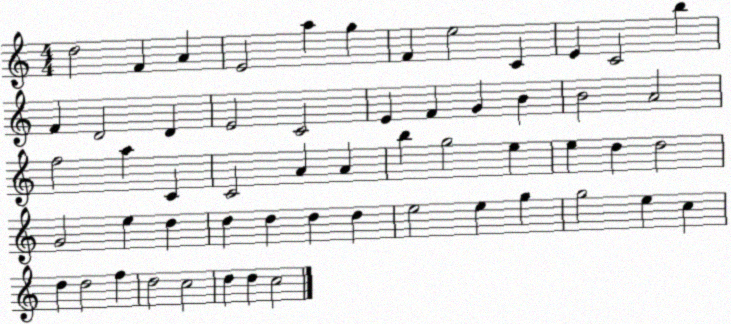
X:1
T:
M:4/4
L:1/8
K:C
d4 F2 A2 | E4 a2 g2 | F2 e4 C2 | E2 C4 b2 |
F2 D4 D2 | E4 C4 | E2 F2 G2 B2 | B4 A4 |
f4 a2 C2 | C4 A2 A2 | b2 g4 e2 | e2 d2 d4 |
G4 e2 d2 | d2 d2 d2 d2 | e4 e2 g2 | g4 e2 c2 |
d2 d4 f2 | d4 c4 | d2 d2 c4 |]